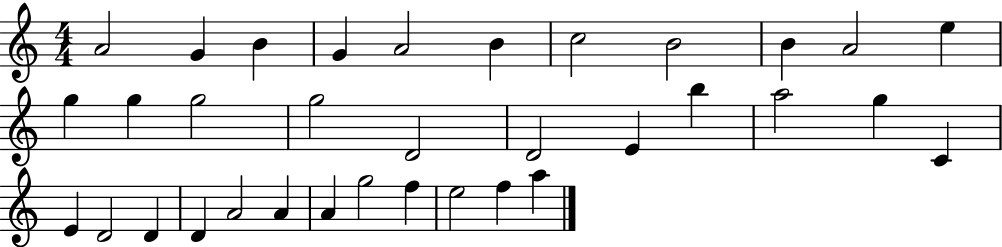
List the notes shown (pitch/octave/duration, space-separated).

A4/h G4/q B4/q G4/q A4/h B4/q C5/h B4/h B4/q A4/h E5/q G5/q G5/q G5/h G5/h D4/h D4/h E4/q B5/q A5/h G5/q C4/q E4/q D4/h D4/q D4/q A4/h A4/q A4/q G5/h F5/q E5/h F5/q A5/q